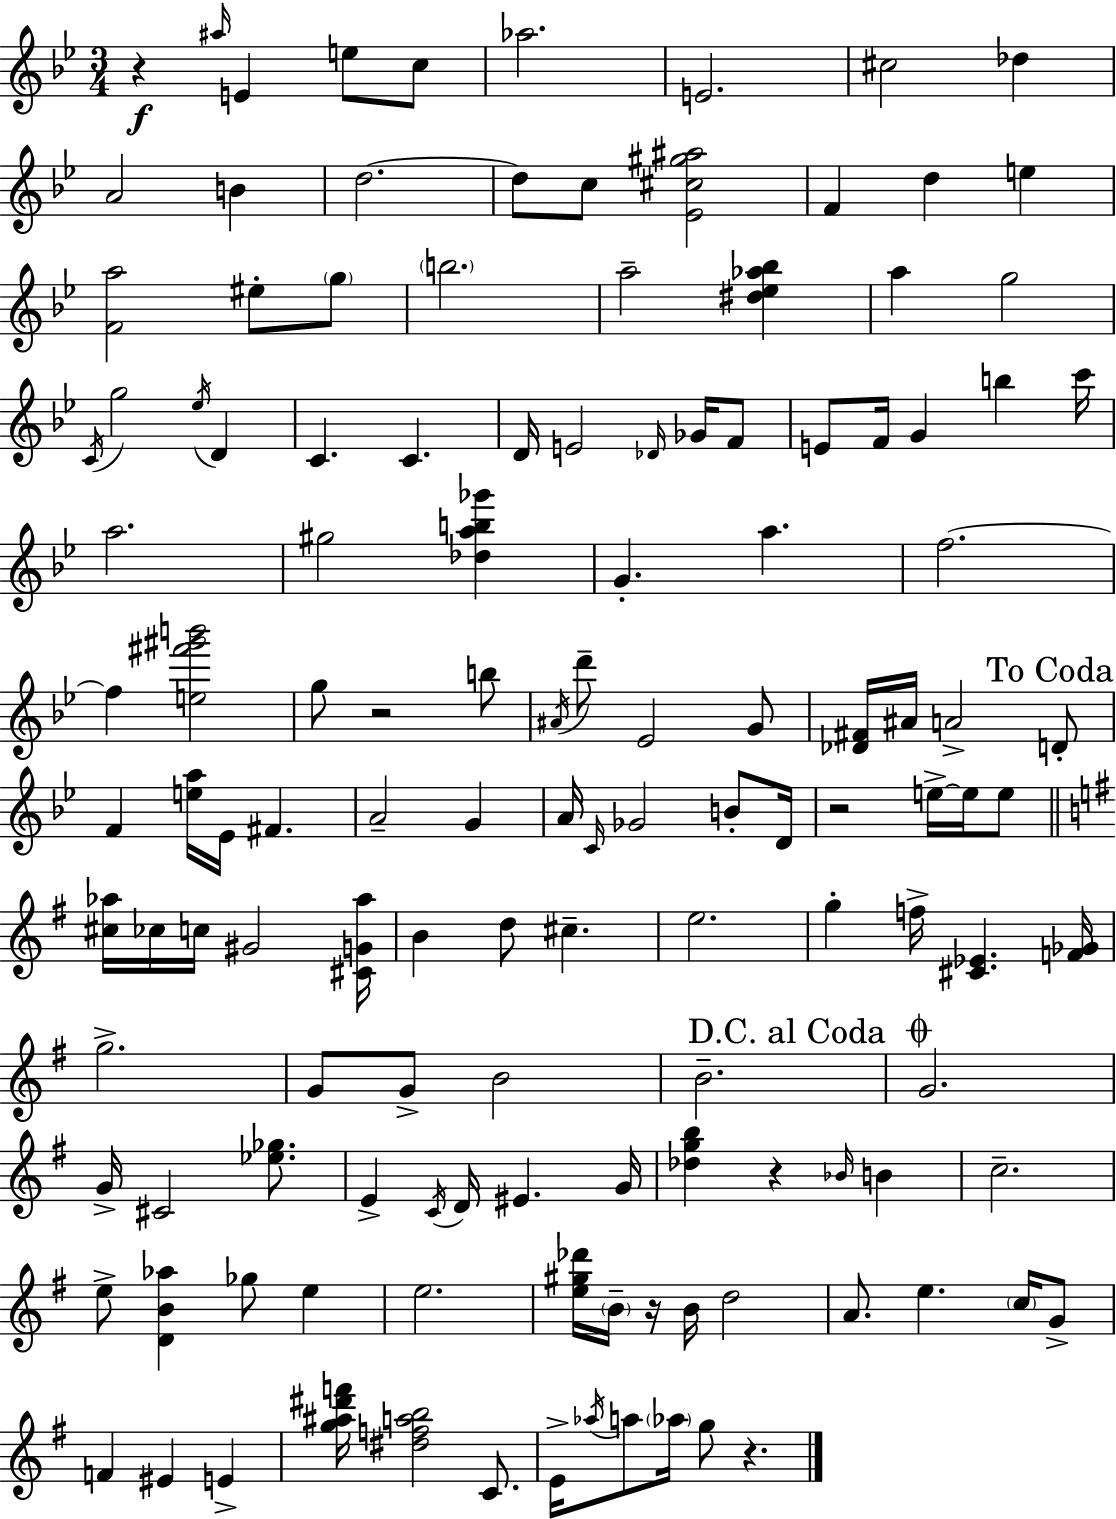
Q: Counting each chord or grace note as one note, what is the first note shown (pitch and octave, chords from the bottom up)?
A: A#5